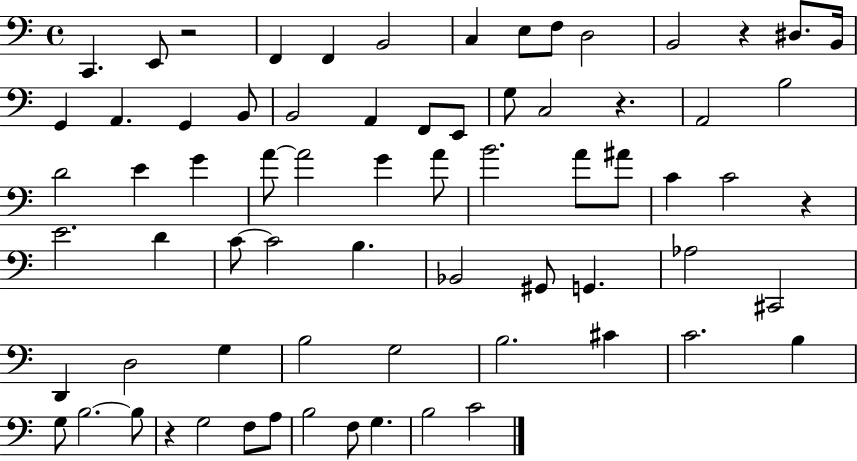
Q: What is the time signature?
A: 4/4